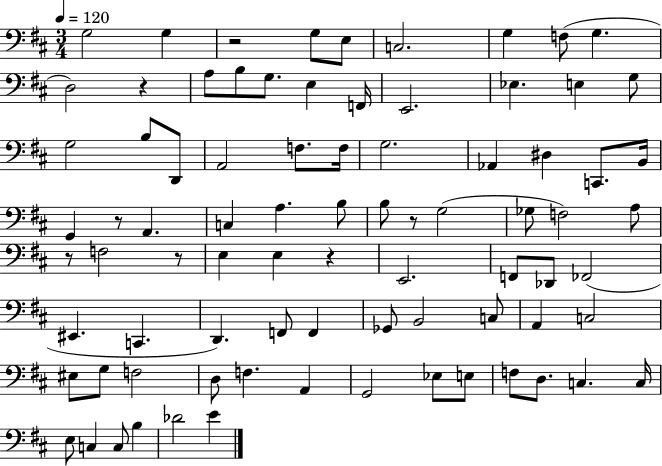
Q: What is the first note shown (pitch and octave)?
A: G3